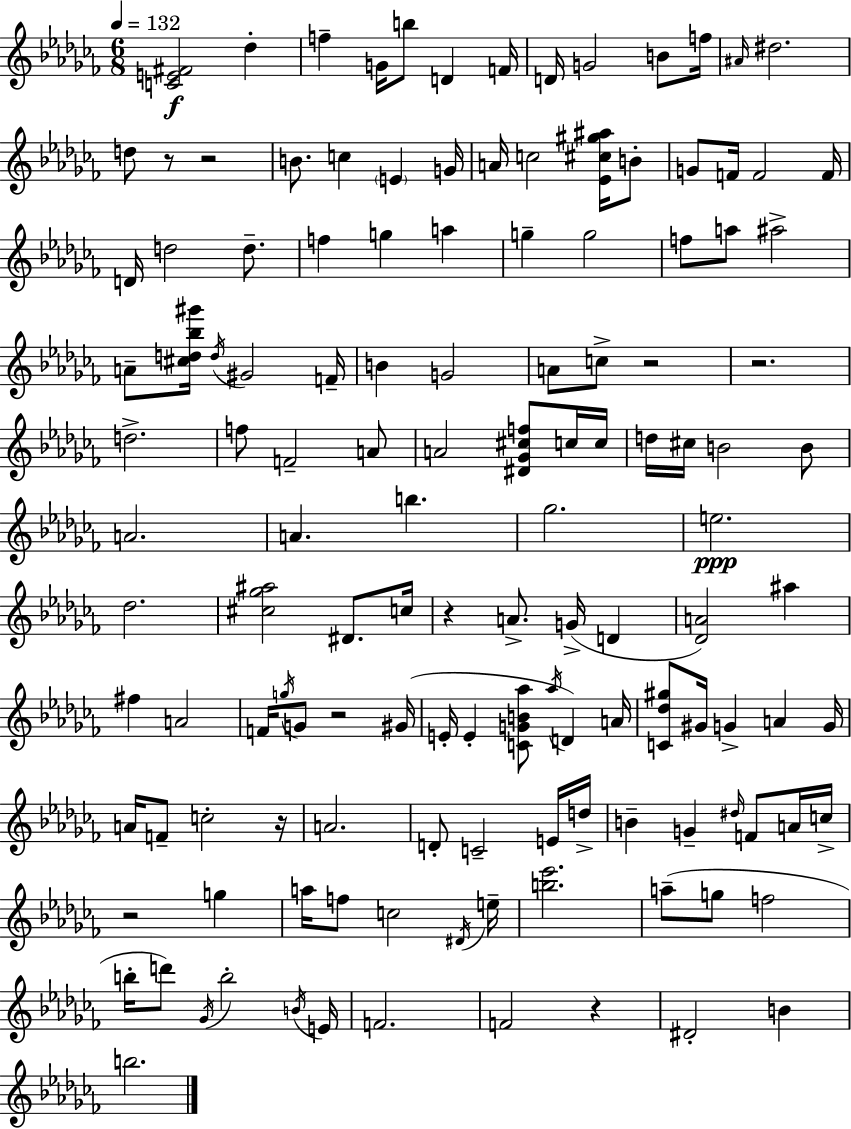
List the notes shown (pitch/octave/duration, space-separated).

[C4,E4,F#4]/h Db5/q F5/q G4/s B5/e D4/q F4/s D4/s G4/h B4/e F5/s {A#4/s} D#5/h. D5/e R/e R/h B4/e. C5/q E4/q G4/s A4/s C5/h [Eb4,C#5,G#5,A#5]/s B4/e G4/e F4/s F4/h F4/s D4/s D5/h D5/e. F5/q G5/q A5/q G5/q G5/h F5/e A5/e A#5/h A4/e [C#5,D5,Bb5,G#6]/s {D5/s} G#4/h F4/s B4/q G4/h A4/e C5/e R/h R/h. D5/h. F5/e F4/h A4/e A4/h [D#4,Gb4,C#5,F5]/e C5/s C5/s D5/s C#5/s B4/h B4/e A4/h. A4/q. B5/q. Gb5/h. E5/h. Db5/h. [C#5,Gb5,A#5]/h D#4/e. C5/s R/q A4/e. G4/s D4/q [Db4,A4]/h A#5/q F#5/q A4/h F4/s {G5/s} G4/e R/h G#4/s E4/s E4/q [C4,G4,B4,Ab5]/e {Ab5/s} D4/q A4/s [C4,Db5,G#5]/e G#4/s G4/q A4/q G4/s A4/s F4/e C5/h R/s A4/h. D4/e C4/h E4/s D5/s B4/q G4/q {D#5/s} F4/e A4/s C5/s R/h G5/q A5/s F5/e C5/h {D#4/s} E5/s [B5,Eb6]/h. A5/e G5/e F5/h B5/s D6/e {Gb4/s} B5/h {B4/s} E4/s F4/h. F4/h R/q D#4/h B4/q B5/h.